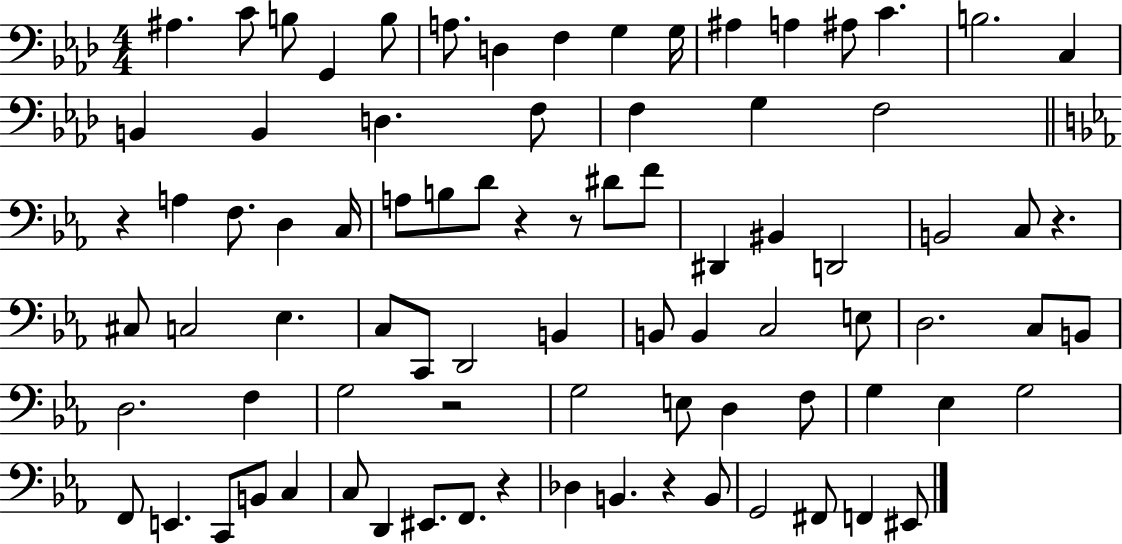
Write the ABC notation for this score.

X:1
T:
M:4/4
L:1/8
K:Ab clef=bass
^A,3 C =B, G,,2 =B, | =A,3/2 =D,2 F,2 G,2 G,/2 | ^A,2 =A,2 ^A, C3 | =B,6 C,2 |
=B,,2 =B,,2 =D,3 F, | F,2 G,2 F,4 ||
K:Cm clef=bass
z2 =A,2 F,3/2 D,2 C,/2 | =A, =B, D z2 z ^D F | ^D,,2 ^B,,2 =D,,4 | =B,,4 C, z3 |
^C, =C,4 E,3 | C, C,, D,,4 =B,,2 | =B,, =B,,2 C,4 =E, | D,6 C, =B,, |
D,6 F,2 | G,4 z4 | G,4 =E, D,2 F, | G,2 E,2 G,4 |
F,, =E,,3 C,, =B,, C,2 | C, D,,2 ^E,,3/2 F,,3/2 z2 | _D,2 =B,,3 z2 =B,, | G,,4 ^F,, =F,,2 ^E,, |]